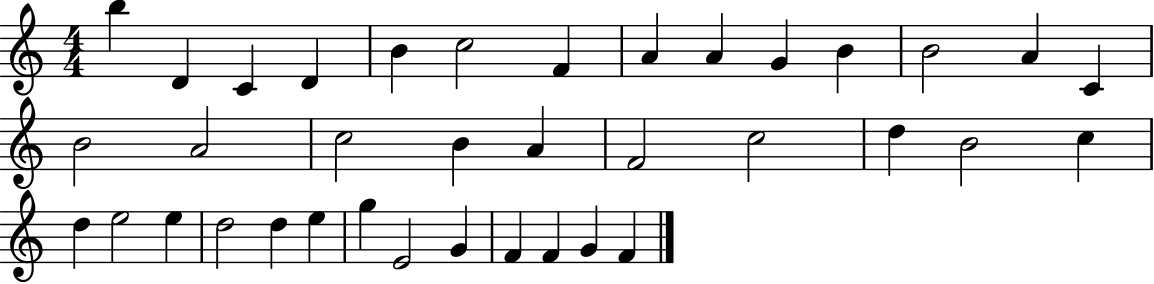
B5/q D4/q C4/q D4/q B4/q C5/h F4/q A4/q A4/q G4/q B4/q B4/h A4/q C4/q B4/h A4/h C5/h B4/q A4/q F4/h C5/h D5/q B4/h C5/q D5/q E5/h E5/q D5/h D5/q E5/q G5/q E4/h G4/q F4/q F4/q G4/q F4/q